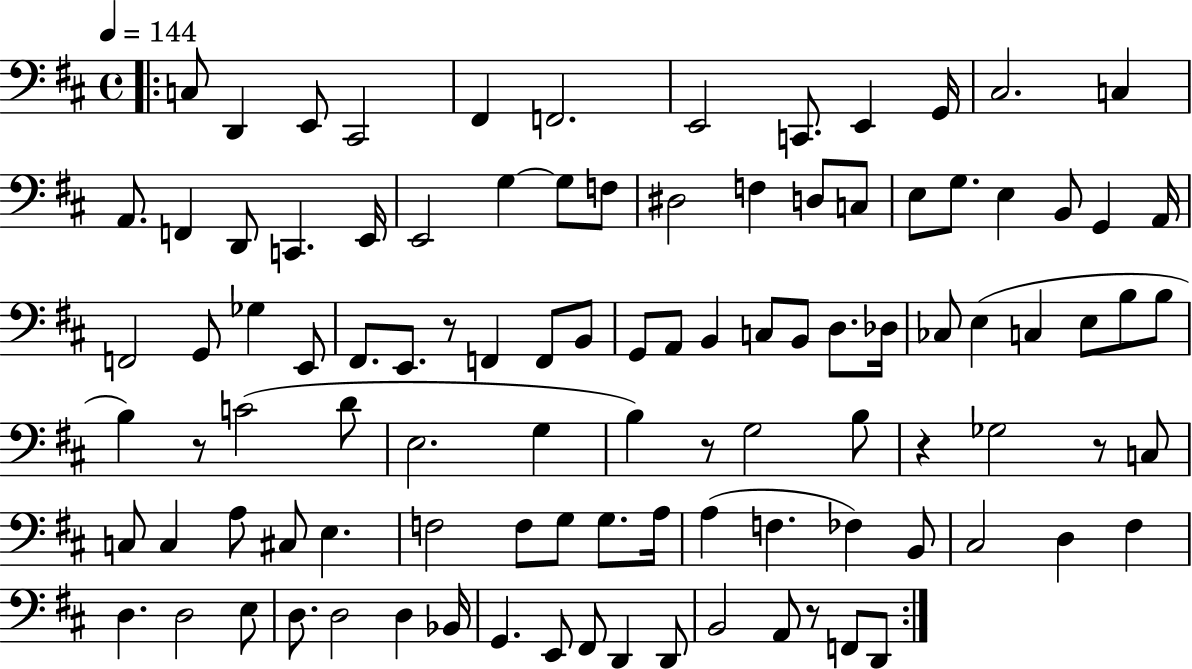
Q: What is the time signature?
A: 4/4